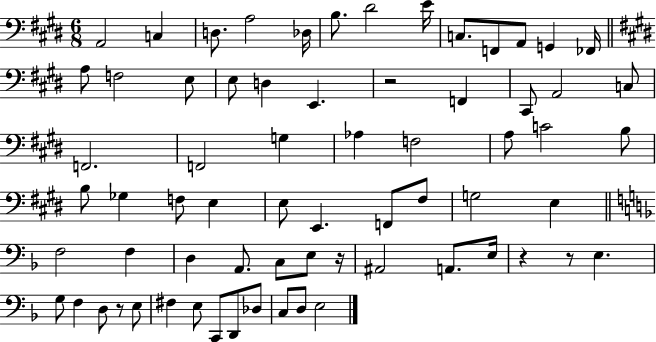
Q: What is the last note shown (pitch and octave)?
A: E3